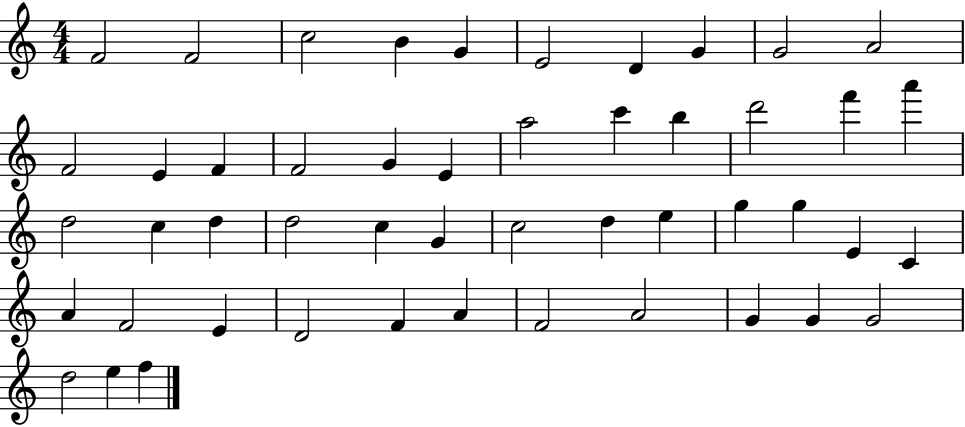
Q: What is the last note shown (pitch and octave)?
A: F5